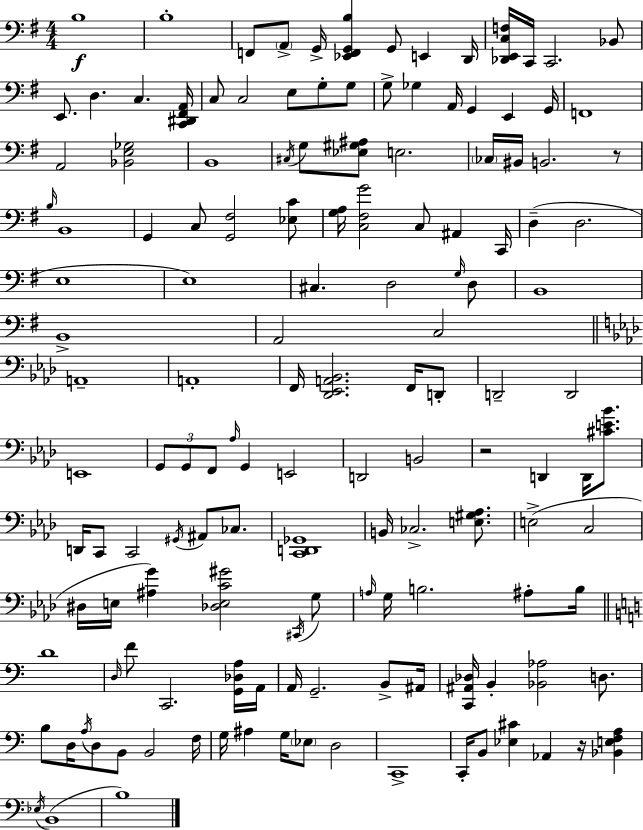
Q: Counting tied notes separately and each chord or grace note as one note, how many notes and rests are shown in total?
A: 143